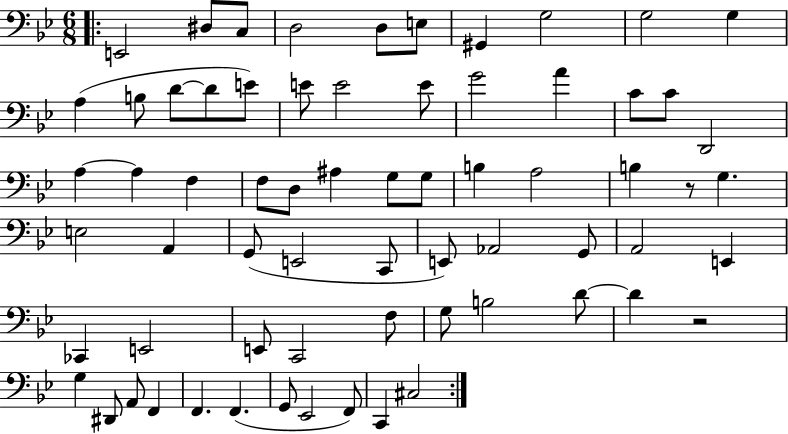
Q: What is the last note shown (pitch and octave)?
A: C#3